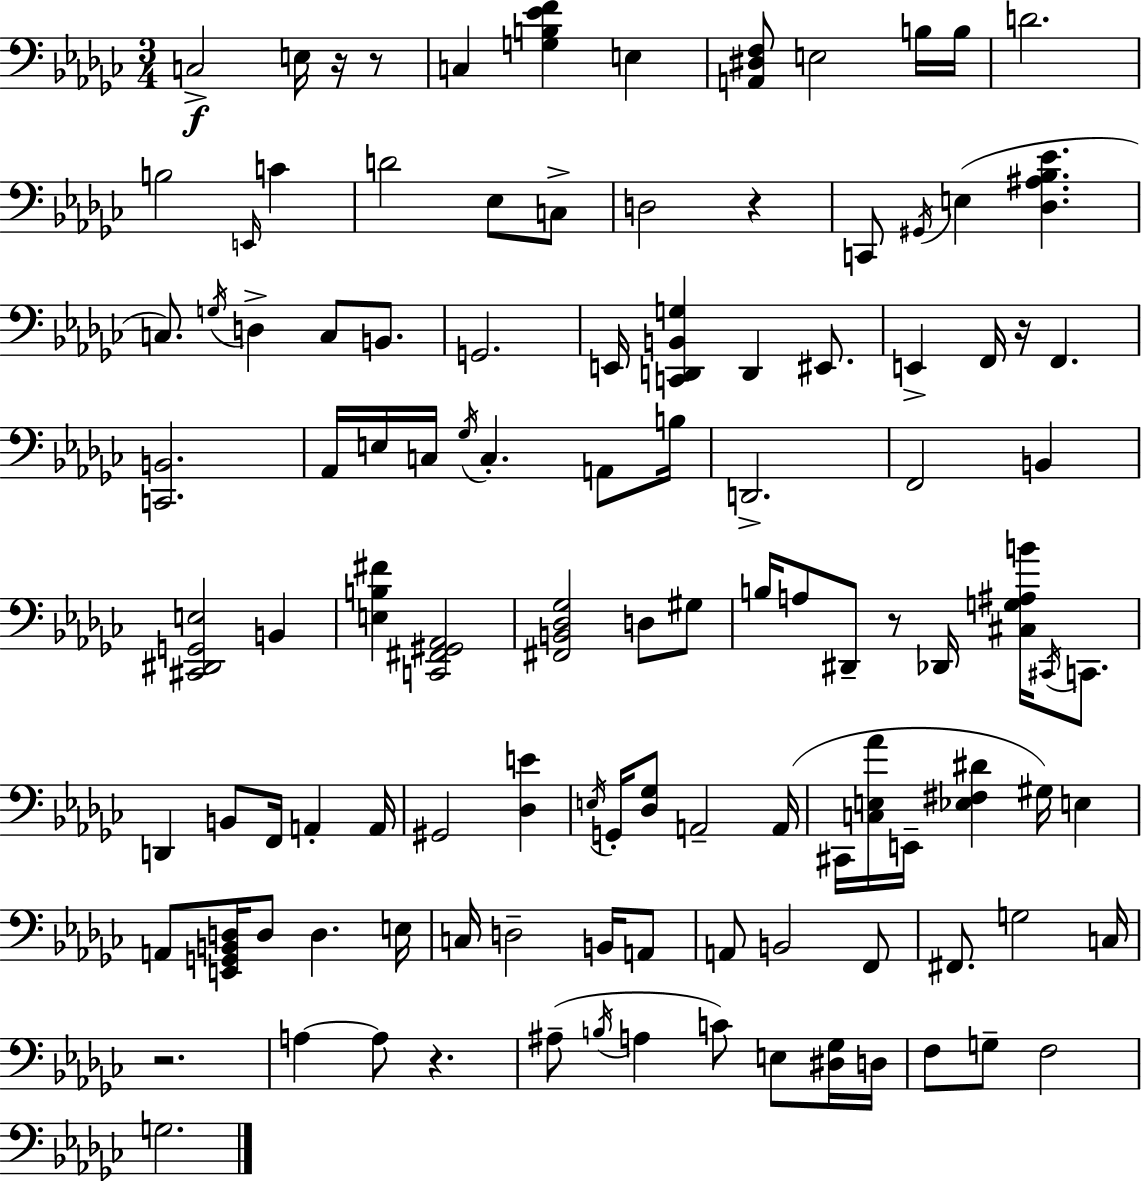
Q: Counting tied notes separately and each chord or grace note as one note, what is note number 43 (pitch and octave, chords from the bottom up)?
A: D2